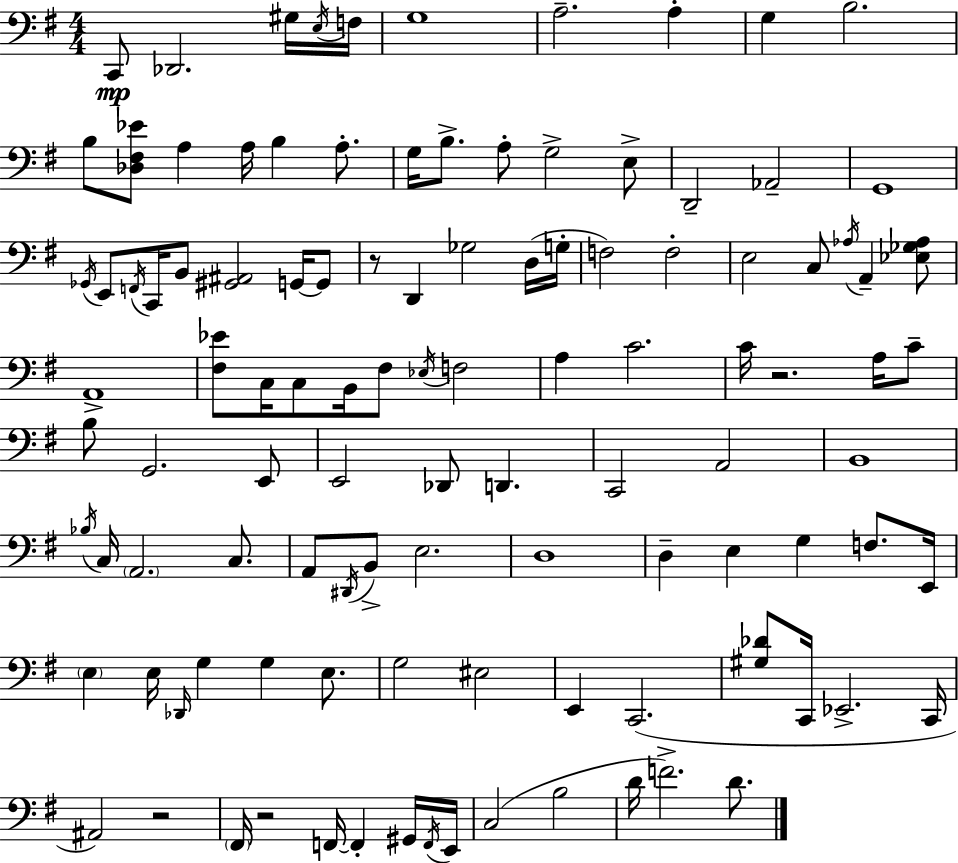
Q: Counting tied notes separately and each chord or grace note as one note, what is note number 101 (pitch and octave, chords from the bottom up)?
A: C3